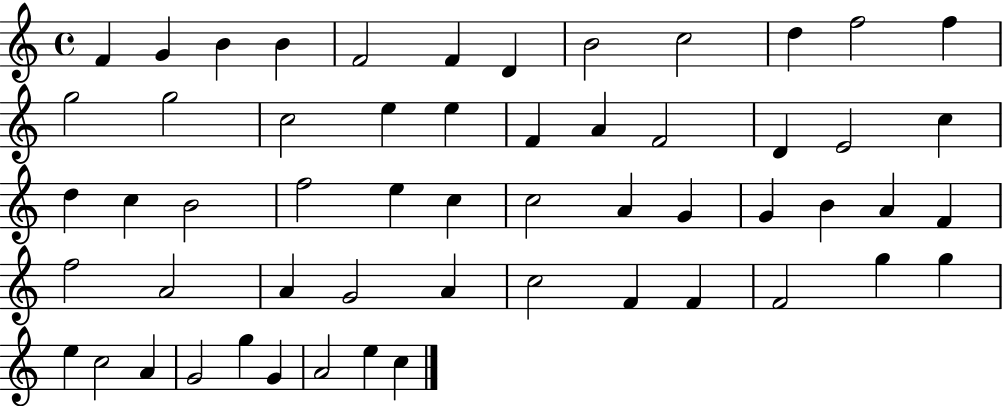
X:1
T:
M:C
L:1/8
K:C
F2 G2 B2 B2 | F4 F2 D2 | B4 c4 | d2 f4 f2 |
g4 g4 | c4 e2 e2 | F2 A2 F4 | D2 E4 c2 |
d2 c2 B4 | f4 e2 c2 | c4 A2 G2 | G2 B2 A2 F2 |
f4 A4 | A2 G4 A2 | c4 F2 F2 | F4 g2 g2 |
e2 c4 A2 | G4 g2 G2 | A4 e2 c2 |]